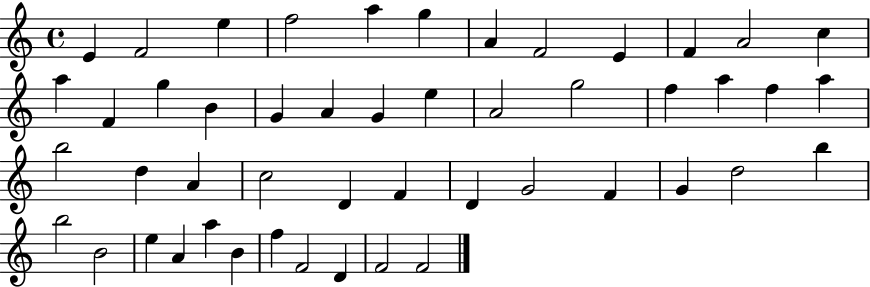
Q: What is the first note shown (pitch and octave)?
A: E4